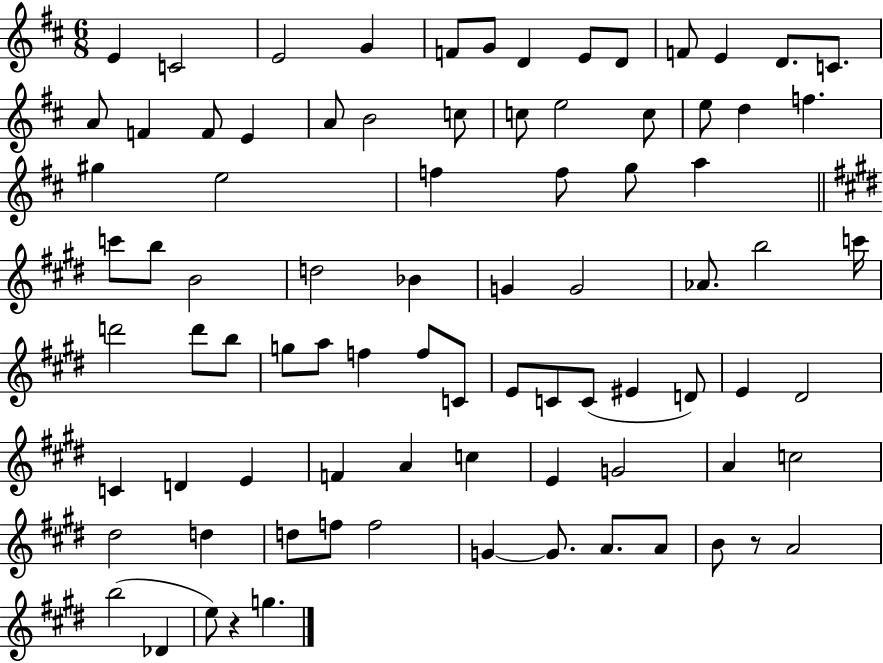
X:1
T:
M:6/8
L:1/8
K:D
E2 =C4 | E4 G2 | =F G D2 E D | =F E2 D3/2 =C3/2 |
A =F2 =F E2 | A B4 =c | =c e4 =c | e d2 =f3 |
^g2 e4 | =f2 =f g a2 ||
K:E
=c' b B4 | =d4 _B2 | =G2 =G4 | _A3/2 b4 =c'/2 |
=d'4 =d' b | =g a =f2 =f =C | E =C (=C ^E2 =D) | E2 D4 |
=C2 =D2 E2 | =F2 A2 =c2 | E2 =G4 | A2 =c4 |
d4 =d2 | =d =f =f4 | =G2- =G3/2 A3/2 A | B z A4 |
(b4 _D2 | e) z2 =g3 |]